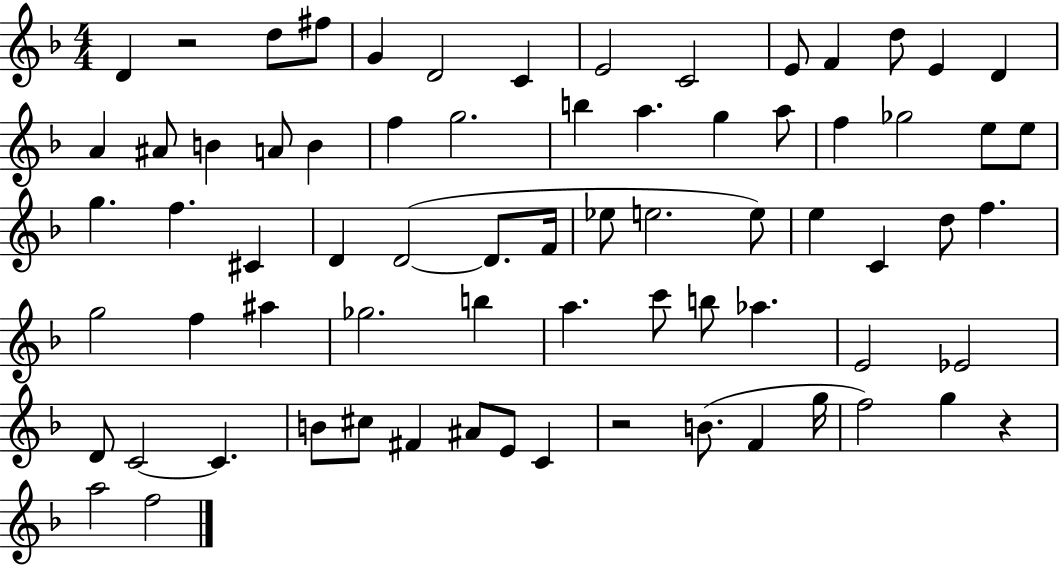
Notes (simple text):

D4/q R/h D5/e F#5/e G4/q D4/h C4/q E4/h C4/h E4/e F4/q D5/e E4/q D4/q A4/q A#4/e B4/q A4/e B4/q F5/q G5/h. B5/q A5/q. G5/q A5/e F5/q Gb5/h E5/e E5/e G5/q. F5/q. C#4/q D4/q D4/h D4/e. F4/s Eb5/e E5/h. E5/e E5/q C4/q D5/e F5/q. G5/h F5/q A#5/q Gb5/h. B5/q A5/q. C6/e B5/e Ab5/q. E4/h Eb4/h D4/e C4/h C4/q. B4/e C#5/e F#4/q A#4/e E4/e C4/q R/h B4/e. F4/q G5/s F5/h G5/q R/q A5/h F5/h